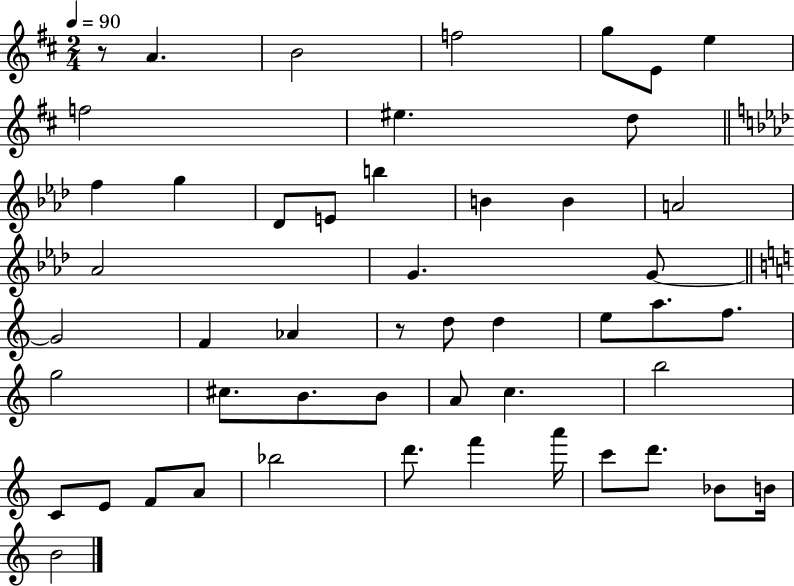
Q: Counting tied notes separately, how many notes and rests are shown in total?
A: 50